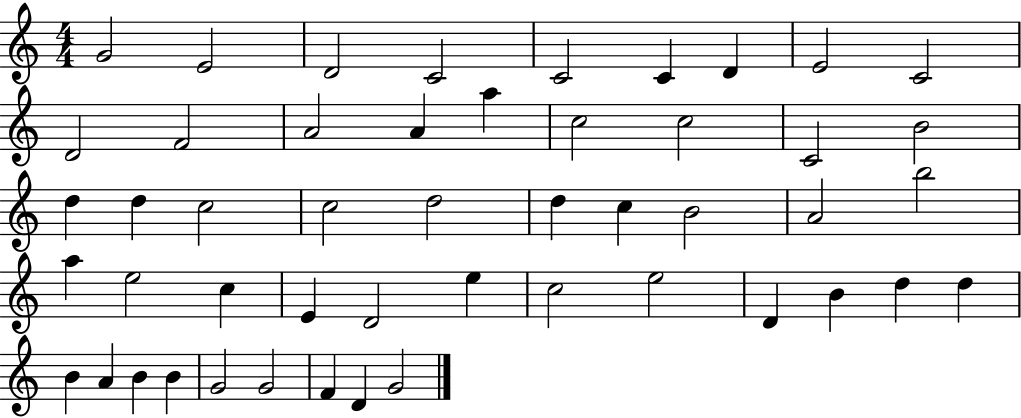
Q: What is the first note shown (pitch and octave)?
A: G4